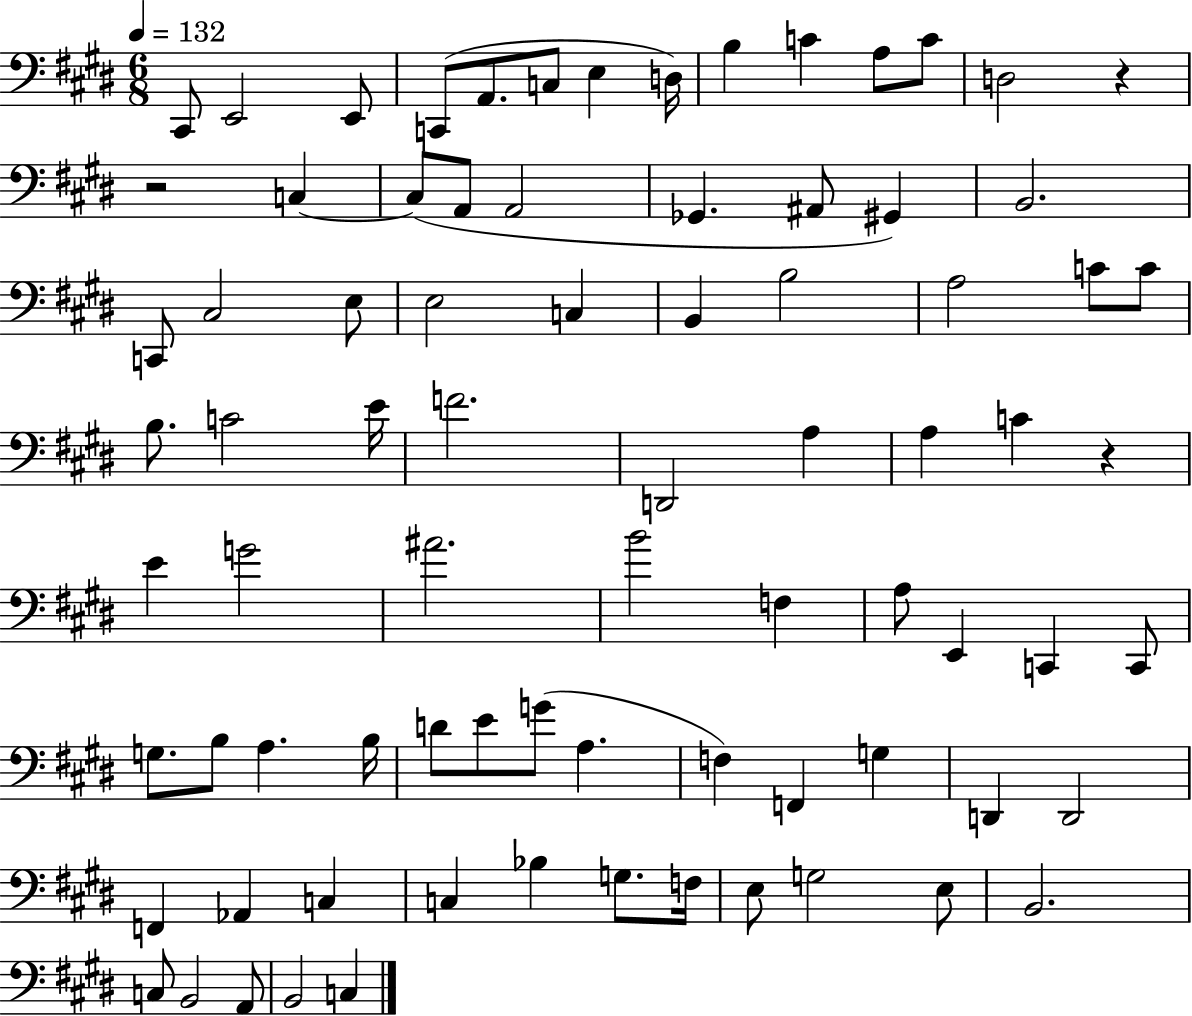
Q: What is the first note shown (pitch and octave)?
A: C#2